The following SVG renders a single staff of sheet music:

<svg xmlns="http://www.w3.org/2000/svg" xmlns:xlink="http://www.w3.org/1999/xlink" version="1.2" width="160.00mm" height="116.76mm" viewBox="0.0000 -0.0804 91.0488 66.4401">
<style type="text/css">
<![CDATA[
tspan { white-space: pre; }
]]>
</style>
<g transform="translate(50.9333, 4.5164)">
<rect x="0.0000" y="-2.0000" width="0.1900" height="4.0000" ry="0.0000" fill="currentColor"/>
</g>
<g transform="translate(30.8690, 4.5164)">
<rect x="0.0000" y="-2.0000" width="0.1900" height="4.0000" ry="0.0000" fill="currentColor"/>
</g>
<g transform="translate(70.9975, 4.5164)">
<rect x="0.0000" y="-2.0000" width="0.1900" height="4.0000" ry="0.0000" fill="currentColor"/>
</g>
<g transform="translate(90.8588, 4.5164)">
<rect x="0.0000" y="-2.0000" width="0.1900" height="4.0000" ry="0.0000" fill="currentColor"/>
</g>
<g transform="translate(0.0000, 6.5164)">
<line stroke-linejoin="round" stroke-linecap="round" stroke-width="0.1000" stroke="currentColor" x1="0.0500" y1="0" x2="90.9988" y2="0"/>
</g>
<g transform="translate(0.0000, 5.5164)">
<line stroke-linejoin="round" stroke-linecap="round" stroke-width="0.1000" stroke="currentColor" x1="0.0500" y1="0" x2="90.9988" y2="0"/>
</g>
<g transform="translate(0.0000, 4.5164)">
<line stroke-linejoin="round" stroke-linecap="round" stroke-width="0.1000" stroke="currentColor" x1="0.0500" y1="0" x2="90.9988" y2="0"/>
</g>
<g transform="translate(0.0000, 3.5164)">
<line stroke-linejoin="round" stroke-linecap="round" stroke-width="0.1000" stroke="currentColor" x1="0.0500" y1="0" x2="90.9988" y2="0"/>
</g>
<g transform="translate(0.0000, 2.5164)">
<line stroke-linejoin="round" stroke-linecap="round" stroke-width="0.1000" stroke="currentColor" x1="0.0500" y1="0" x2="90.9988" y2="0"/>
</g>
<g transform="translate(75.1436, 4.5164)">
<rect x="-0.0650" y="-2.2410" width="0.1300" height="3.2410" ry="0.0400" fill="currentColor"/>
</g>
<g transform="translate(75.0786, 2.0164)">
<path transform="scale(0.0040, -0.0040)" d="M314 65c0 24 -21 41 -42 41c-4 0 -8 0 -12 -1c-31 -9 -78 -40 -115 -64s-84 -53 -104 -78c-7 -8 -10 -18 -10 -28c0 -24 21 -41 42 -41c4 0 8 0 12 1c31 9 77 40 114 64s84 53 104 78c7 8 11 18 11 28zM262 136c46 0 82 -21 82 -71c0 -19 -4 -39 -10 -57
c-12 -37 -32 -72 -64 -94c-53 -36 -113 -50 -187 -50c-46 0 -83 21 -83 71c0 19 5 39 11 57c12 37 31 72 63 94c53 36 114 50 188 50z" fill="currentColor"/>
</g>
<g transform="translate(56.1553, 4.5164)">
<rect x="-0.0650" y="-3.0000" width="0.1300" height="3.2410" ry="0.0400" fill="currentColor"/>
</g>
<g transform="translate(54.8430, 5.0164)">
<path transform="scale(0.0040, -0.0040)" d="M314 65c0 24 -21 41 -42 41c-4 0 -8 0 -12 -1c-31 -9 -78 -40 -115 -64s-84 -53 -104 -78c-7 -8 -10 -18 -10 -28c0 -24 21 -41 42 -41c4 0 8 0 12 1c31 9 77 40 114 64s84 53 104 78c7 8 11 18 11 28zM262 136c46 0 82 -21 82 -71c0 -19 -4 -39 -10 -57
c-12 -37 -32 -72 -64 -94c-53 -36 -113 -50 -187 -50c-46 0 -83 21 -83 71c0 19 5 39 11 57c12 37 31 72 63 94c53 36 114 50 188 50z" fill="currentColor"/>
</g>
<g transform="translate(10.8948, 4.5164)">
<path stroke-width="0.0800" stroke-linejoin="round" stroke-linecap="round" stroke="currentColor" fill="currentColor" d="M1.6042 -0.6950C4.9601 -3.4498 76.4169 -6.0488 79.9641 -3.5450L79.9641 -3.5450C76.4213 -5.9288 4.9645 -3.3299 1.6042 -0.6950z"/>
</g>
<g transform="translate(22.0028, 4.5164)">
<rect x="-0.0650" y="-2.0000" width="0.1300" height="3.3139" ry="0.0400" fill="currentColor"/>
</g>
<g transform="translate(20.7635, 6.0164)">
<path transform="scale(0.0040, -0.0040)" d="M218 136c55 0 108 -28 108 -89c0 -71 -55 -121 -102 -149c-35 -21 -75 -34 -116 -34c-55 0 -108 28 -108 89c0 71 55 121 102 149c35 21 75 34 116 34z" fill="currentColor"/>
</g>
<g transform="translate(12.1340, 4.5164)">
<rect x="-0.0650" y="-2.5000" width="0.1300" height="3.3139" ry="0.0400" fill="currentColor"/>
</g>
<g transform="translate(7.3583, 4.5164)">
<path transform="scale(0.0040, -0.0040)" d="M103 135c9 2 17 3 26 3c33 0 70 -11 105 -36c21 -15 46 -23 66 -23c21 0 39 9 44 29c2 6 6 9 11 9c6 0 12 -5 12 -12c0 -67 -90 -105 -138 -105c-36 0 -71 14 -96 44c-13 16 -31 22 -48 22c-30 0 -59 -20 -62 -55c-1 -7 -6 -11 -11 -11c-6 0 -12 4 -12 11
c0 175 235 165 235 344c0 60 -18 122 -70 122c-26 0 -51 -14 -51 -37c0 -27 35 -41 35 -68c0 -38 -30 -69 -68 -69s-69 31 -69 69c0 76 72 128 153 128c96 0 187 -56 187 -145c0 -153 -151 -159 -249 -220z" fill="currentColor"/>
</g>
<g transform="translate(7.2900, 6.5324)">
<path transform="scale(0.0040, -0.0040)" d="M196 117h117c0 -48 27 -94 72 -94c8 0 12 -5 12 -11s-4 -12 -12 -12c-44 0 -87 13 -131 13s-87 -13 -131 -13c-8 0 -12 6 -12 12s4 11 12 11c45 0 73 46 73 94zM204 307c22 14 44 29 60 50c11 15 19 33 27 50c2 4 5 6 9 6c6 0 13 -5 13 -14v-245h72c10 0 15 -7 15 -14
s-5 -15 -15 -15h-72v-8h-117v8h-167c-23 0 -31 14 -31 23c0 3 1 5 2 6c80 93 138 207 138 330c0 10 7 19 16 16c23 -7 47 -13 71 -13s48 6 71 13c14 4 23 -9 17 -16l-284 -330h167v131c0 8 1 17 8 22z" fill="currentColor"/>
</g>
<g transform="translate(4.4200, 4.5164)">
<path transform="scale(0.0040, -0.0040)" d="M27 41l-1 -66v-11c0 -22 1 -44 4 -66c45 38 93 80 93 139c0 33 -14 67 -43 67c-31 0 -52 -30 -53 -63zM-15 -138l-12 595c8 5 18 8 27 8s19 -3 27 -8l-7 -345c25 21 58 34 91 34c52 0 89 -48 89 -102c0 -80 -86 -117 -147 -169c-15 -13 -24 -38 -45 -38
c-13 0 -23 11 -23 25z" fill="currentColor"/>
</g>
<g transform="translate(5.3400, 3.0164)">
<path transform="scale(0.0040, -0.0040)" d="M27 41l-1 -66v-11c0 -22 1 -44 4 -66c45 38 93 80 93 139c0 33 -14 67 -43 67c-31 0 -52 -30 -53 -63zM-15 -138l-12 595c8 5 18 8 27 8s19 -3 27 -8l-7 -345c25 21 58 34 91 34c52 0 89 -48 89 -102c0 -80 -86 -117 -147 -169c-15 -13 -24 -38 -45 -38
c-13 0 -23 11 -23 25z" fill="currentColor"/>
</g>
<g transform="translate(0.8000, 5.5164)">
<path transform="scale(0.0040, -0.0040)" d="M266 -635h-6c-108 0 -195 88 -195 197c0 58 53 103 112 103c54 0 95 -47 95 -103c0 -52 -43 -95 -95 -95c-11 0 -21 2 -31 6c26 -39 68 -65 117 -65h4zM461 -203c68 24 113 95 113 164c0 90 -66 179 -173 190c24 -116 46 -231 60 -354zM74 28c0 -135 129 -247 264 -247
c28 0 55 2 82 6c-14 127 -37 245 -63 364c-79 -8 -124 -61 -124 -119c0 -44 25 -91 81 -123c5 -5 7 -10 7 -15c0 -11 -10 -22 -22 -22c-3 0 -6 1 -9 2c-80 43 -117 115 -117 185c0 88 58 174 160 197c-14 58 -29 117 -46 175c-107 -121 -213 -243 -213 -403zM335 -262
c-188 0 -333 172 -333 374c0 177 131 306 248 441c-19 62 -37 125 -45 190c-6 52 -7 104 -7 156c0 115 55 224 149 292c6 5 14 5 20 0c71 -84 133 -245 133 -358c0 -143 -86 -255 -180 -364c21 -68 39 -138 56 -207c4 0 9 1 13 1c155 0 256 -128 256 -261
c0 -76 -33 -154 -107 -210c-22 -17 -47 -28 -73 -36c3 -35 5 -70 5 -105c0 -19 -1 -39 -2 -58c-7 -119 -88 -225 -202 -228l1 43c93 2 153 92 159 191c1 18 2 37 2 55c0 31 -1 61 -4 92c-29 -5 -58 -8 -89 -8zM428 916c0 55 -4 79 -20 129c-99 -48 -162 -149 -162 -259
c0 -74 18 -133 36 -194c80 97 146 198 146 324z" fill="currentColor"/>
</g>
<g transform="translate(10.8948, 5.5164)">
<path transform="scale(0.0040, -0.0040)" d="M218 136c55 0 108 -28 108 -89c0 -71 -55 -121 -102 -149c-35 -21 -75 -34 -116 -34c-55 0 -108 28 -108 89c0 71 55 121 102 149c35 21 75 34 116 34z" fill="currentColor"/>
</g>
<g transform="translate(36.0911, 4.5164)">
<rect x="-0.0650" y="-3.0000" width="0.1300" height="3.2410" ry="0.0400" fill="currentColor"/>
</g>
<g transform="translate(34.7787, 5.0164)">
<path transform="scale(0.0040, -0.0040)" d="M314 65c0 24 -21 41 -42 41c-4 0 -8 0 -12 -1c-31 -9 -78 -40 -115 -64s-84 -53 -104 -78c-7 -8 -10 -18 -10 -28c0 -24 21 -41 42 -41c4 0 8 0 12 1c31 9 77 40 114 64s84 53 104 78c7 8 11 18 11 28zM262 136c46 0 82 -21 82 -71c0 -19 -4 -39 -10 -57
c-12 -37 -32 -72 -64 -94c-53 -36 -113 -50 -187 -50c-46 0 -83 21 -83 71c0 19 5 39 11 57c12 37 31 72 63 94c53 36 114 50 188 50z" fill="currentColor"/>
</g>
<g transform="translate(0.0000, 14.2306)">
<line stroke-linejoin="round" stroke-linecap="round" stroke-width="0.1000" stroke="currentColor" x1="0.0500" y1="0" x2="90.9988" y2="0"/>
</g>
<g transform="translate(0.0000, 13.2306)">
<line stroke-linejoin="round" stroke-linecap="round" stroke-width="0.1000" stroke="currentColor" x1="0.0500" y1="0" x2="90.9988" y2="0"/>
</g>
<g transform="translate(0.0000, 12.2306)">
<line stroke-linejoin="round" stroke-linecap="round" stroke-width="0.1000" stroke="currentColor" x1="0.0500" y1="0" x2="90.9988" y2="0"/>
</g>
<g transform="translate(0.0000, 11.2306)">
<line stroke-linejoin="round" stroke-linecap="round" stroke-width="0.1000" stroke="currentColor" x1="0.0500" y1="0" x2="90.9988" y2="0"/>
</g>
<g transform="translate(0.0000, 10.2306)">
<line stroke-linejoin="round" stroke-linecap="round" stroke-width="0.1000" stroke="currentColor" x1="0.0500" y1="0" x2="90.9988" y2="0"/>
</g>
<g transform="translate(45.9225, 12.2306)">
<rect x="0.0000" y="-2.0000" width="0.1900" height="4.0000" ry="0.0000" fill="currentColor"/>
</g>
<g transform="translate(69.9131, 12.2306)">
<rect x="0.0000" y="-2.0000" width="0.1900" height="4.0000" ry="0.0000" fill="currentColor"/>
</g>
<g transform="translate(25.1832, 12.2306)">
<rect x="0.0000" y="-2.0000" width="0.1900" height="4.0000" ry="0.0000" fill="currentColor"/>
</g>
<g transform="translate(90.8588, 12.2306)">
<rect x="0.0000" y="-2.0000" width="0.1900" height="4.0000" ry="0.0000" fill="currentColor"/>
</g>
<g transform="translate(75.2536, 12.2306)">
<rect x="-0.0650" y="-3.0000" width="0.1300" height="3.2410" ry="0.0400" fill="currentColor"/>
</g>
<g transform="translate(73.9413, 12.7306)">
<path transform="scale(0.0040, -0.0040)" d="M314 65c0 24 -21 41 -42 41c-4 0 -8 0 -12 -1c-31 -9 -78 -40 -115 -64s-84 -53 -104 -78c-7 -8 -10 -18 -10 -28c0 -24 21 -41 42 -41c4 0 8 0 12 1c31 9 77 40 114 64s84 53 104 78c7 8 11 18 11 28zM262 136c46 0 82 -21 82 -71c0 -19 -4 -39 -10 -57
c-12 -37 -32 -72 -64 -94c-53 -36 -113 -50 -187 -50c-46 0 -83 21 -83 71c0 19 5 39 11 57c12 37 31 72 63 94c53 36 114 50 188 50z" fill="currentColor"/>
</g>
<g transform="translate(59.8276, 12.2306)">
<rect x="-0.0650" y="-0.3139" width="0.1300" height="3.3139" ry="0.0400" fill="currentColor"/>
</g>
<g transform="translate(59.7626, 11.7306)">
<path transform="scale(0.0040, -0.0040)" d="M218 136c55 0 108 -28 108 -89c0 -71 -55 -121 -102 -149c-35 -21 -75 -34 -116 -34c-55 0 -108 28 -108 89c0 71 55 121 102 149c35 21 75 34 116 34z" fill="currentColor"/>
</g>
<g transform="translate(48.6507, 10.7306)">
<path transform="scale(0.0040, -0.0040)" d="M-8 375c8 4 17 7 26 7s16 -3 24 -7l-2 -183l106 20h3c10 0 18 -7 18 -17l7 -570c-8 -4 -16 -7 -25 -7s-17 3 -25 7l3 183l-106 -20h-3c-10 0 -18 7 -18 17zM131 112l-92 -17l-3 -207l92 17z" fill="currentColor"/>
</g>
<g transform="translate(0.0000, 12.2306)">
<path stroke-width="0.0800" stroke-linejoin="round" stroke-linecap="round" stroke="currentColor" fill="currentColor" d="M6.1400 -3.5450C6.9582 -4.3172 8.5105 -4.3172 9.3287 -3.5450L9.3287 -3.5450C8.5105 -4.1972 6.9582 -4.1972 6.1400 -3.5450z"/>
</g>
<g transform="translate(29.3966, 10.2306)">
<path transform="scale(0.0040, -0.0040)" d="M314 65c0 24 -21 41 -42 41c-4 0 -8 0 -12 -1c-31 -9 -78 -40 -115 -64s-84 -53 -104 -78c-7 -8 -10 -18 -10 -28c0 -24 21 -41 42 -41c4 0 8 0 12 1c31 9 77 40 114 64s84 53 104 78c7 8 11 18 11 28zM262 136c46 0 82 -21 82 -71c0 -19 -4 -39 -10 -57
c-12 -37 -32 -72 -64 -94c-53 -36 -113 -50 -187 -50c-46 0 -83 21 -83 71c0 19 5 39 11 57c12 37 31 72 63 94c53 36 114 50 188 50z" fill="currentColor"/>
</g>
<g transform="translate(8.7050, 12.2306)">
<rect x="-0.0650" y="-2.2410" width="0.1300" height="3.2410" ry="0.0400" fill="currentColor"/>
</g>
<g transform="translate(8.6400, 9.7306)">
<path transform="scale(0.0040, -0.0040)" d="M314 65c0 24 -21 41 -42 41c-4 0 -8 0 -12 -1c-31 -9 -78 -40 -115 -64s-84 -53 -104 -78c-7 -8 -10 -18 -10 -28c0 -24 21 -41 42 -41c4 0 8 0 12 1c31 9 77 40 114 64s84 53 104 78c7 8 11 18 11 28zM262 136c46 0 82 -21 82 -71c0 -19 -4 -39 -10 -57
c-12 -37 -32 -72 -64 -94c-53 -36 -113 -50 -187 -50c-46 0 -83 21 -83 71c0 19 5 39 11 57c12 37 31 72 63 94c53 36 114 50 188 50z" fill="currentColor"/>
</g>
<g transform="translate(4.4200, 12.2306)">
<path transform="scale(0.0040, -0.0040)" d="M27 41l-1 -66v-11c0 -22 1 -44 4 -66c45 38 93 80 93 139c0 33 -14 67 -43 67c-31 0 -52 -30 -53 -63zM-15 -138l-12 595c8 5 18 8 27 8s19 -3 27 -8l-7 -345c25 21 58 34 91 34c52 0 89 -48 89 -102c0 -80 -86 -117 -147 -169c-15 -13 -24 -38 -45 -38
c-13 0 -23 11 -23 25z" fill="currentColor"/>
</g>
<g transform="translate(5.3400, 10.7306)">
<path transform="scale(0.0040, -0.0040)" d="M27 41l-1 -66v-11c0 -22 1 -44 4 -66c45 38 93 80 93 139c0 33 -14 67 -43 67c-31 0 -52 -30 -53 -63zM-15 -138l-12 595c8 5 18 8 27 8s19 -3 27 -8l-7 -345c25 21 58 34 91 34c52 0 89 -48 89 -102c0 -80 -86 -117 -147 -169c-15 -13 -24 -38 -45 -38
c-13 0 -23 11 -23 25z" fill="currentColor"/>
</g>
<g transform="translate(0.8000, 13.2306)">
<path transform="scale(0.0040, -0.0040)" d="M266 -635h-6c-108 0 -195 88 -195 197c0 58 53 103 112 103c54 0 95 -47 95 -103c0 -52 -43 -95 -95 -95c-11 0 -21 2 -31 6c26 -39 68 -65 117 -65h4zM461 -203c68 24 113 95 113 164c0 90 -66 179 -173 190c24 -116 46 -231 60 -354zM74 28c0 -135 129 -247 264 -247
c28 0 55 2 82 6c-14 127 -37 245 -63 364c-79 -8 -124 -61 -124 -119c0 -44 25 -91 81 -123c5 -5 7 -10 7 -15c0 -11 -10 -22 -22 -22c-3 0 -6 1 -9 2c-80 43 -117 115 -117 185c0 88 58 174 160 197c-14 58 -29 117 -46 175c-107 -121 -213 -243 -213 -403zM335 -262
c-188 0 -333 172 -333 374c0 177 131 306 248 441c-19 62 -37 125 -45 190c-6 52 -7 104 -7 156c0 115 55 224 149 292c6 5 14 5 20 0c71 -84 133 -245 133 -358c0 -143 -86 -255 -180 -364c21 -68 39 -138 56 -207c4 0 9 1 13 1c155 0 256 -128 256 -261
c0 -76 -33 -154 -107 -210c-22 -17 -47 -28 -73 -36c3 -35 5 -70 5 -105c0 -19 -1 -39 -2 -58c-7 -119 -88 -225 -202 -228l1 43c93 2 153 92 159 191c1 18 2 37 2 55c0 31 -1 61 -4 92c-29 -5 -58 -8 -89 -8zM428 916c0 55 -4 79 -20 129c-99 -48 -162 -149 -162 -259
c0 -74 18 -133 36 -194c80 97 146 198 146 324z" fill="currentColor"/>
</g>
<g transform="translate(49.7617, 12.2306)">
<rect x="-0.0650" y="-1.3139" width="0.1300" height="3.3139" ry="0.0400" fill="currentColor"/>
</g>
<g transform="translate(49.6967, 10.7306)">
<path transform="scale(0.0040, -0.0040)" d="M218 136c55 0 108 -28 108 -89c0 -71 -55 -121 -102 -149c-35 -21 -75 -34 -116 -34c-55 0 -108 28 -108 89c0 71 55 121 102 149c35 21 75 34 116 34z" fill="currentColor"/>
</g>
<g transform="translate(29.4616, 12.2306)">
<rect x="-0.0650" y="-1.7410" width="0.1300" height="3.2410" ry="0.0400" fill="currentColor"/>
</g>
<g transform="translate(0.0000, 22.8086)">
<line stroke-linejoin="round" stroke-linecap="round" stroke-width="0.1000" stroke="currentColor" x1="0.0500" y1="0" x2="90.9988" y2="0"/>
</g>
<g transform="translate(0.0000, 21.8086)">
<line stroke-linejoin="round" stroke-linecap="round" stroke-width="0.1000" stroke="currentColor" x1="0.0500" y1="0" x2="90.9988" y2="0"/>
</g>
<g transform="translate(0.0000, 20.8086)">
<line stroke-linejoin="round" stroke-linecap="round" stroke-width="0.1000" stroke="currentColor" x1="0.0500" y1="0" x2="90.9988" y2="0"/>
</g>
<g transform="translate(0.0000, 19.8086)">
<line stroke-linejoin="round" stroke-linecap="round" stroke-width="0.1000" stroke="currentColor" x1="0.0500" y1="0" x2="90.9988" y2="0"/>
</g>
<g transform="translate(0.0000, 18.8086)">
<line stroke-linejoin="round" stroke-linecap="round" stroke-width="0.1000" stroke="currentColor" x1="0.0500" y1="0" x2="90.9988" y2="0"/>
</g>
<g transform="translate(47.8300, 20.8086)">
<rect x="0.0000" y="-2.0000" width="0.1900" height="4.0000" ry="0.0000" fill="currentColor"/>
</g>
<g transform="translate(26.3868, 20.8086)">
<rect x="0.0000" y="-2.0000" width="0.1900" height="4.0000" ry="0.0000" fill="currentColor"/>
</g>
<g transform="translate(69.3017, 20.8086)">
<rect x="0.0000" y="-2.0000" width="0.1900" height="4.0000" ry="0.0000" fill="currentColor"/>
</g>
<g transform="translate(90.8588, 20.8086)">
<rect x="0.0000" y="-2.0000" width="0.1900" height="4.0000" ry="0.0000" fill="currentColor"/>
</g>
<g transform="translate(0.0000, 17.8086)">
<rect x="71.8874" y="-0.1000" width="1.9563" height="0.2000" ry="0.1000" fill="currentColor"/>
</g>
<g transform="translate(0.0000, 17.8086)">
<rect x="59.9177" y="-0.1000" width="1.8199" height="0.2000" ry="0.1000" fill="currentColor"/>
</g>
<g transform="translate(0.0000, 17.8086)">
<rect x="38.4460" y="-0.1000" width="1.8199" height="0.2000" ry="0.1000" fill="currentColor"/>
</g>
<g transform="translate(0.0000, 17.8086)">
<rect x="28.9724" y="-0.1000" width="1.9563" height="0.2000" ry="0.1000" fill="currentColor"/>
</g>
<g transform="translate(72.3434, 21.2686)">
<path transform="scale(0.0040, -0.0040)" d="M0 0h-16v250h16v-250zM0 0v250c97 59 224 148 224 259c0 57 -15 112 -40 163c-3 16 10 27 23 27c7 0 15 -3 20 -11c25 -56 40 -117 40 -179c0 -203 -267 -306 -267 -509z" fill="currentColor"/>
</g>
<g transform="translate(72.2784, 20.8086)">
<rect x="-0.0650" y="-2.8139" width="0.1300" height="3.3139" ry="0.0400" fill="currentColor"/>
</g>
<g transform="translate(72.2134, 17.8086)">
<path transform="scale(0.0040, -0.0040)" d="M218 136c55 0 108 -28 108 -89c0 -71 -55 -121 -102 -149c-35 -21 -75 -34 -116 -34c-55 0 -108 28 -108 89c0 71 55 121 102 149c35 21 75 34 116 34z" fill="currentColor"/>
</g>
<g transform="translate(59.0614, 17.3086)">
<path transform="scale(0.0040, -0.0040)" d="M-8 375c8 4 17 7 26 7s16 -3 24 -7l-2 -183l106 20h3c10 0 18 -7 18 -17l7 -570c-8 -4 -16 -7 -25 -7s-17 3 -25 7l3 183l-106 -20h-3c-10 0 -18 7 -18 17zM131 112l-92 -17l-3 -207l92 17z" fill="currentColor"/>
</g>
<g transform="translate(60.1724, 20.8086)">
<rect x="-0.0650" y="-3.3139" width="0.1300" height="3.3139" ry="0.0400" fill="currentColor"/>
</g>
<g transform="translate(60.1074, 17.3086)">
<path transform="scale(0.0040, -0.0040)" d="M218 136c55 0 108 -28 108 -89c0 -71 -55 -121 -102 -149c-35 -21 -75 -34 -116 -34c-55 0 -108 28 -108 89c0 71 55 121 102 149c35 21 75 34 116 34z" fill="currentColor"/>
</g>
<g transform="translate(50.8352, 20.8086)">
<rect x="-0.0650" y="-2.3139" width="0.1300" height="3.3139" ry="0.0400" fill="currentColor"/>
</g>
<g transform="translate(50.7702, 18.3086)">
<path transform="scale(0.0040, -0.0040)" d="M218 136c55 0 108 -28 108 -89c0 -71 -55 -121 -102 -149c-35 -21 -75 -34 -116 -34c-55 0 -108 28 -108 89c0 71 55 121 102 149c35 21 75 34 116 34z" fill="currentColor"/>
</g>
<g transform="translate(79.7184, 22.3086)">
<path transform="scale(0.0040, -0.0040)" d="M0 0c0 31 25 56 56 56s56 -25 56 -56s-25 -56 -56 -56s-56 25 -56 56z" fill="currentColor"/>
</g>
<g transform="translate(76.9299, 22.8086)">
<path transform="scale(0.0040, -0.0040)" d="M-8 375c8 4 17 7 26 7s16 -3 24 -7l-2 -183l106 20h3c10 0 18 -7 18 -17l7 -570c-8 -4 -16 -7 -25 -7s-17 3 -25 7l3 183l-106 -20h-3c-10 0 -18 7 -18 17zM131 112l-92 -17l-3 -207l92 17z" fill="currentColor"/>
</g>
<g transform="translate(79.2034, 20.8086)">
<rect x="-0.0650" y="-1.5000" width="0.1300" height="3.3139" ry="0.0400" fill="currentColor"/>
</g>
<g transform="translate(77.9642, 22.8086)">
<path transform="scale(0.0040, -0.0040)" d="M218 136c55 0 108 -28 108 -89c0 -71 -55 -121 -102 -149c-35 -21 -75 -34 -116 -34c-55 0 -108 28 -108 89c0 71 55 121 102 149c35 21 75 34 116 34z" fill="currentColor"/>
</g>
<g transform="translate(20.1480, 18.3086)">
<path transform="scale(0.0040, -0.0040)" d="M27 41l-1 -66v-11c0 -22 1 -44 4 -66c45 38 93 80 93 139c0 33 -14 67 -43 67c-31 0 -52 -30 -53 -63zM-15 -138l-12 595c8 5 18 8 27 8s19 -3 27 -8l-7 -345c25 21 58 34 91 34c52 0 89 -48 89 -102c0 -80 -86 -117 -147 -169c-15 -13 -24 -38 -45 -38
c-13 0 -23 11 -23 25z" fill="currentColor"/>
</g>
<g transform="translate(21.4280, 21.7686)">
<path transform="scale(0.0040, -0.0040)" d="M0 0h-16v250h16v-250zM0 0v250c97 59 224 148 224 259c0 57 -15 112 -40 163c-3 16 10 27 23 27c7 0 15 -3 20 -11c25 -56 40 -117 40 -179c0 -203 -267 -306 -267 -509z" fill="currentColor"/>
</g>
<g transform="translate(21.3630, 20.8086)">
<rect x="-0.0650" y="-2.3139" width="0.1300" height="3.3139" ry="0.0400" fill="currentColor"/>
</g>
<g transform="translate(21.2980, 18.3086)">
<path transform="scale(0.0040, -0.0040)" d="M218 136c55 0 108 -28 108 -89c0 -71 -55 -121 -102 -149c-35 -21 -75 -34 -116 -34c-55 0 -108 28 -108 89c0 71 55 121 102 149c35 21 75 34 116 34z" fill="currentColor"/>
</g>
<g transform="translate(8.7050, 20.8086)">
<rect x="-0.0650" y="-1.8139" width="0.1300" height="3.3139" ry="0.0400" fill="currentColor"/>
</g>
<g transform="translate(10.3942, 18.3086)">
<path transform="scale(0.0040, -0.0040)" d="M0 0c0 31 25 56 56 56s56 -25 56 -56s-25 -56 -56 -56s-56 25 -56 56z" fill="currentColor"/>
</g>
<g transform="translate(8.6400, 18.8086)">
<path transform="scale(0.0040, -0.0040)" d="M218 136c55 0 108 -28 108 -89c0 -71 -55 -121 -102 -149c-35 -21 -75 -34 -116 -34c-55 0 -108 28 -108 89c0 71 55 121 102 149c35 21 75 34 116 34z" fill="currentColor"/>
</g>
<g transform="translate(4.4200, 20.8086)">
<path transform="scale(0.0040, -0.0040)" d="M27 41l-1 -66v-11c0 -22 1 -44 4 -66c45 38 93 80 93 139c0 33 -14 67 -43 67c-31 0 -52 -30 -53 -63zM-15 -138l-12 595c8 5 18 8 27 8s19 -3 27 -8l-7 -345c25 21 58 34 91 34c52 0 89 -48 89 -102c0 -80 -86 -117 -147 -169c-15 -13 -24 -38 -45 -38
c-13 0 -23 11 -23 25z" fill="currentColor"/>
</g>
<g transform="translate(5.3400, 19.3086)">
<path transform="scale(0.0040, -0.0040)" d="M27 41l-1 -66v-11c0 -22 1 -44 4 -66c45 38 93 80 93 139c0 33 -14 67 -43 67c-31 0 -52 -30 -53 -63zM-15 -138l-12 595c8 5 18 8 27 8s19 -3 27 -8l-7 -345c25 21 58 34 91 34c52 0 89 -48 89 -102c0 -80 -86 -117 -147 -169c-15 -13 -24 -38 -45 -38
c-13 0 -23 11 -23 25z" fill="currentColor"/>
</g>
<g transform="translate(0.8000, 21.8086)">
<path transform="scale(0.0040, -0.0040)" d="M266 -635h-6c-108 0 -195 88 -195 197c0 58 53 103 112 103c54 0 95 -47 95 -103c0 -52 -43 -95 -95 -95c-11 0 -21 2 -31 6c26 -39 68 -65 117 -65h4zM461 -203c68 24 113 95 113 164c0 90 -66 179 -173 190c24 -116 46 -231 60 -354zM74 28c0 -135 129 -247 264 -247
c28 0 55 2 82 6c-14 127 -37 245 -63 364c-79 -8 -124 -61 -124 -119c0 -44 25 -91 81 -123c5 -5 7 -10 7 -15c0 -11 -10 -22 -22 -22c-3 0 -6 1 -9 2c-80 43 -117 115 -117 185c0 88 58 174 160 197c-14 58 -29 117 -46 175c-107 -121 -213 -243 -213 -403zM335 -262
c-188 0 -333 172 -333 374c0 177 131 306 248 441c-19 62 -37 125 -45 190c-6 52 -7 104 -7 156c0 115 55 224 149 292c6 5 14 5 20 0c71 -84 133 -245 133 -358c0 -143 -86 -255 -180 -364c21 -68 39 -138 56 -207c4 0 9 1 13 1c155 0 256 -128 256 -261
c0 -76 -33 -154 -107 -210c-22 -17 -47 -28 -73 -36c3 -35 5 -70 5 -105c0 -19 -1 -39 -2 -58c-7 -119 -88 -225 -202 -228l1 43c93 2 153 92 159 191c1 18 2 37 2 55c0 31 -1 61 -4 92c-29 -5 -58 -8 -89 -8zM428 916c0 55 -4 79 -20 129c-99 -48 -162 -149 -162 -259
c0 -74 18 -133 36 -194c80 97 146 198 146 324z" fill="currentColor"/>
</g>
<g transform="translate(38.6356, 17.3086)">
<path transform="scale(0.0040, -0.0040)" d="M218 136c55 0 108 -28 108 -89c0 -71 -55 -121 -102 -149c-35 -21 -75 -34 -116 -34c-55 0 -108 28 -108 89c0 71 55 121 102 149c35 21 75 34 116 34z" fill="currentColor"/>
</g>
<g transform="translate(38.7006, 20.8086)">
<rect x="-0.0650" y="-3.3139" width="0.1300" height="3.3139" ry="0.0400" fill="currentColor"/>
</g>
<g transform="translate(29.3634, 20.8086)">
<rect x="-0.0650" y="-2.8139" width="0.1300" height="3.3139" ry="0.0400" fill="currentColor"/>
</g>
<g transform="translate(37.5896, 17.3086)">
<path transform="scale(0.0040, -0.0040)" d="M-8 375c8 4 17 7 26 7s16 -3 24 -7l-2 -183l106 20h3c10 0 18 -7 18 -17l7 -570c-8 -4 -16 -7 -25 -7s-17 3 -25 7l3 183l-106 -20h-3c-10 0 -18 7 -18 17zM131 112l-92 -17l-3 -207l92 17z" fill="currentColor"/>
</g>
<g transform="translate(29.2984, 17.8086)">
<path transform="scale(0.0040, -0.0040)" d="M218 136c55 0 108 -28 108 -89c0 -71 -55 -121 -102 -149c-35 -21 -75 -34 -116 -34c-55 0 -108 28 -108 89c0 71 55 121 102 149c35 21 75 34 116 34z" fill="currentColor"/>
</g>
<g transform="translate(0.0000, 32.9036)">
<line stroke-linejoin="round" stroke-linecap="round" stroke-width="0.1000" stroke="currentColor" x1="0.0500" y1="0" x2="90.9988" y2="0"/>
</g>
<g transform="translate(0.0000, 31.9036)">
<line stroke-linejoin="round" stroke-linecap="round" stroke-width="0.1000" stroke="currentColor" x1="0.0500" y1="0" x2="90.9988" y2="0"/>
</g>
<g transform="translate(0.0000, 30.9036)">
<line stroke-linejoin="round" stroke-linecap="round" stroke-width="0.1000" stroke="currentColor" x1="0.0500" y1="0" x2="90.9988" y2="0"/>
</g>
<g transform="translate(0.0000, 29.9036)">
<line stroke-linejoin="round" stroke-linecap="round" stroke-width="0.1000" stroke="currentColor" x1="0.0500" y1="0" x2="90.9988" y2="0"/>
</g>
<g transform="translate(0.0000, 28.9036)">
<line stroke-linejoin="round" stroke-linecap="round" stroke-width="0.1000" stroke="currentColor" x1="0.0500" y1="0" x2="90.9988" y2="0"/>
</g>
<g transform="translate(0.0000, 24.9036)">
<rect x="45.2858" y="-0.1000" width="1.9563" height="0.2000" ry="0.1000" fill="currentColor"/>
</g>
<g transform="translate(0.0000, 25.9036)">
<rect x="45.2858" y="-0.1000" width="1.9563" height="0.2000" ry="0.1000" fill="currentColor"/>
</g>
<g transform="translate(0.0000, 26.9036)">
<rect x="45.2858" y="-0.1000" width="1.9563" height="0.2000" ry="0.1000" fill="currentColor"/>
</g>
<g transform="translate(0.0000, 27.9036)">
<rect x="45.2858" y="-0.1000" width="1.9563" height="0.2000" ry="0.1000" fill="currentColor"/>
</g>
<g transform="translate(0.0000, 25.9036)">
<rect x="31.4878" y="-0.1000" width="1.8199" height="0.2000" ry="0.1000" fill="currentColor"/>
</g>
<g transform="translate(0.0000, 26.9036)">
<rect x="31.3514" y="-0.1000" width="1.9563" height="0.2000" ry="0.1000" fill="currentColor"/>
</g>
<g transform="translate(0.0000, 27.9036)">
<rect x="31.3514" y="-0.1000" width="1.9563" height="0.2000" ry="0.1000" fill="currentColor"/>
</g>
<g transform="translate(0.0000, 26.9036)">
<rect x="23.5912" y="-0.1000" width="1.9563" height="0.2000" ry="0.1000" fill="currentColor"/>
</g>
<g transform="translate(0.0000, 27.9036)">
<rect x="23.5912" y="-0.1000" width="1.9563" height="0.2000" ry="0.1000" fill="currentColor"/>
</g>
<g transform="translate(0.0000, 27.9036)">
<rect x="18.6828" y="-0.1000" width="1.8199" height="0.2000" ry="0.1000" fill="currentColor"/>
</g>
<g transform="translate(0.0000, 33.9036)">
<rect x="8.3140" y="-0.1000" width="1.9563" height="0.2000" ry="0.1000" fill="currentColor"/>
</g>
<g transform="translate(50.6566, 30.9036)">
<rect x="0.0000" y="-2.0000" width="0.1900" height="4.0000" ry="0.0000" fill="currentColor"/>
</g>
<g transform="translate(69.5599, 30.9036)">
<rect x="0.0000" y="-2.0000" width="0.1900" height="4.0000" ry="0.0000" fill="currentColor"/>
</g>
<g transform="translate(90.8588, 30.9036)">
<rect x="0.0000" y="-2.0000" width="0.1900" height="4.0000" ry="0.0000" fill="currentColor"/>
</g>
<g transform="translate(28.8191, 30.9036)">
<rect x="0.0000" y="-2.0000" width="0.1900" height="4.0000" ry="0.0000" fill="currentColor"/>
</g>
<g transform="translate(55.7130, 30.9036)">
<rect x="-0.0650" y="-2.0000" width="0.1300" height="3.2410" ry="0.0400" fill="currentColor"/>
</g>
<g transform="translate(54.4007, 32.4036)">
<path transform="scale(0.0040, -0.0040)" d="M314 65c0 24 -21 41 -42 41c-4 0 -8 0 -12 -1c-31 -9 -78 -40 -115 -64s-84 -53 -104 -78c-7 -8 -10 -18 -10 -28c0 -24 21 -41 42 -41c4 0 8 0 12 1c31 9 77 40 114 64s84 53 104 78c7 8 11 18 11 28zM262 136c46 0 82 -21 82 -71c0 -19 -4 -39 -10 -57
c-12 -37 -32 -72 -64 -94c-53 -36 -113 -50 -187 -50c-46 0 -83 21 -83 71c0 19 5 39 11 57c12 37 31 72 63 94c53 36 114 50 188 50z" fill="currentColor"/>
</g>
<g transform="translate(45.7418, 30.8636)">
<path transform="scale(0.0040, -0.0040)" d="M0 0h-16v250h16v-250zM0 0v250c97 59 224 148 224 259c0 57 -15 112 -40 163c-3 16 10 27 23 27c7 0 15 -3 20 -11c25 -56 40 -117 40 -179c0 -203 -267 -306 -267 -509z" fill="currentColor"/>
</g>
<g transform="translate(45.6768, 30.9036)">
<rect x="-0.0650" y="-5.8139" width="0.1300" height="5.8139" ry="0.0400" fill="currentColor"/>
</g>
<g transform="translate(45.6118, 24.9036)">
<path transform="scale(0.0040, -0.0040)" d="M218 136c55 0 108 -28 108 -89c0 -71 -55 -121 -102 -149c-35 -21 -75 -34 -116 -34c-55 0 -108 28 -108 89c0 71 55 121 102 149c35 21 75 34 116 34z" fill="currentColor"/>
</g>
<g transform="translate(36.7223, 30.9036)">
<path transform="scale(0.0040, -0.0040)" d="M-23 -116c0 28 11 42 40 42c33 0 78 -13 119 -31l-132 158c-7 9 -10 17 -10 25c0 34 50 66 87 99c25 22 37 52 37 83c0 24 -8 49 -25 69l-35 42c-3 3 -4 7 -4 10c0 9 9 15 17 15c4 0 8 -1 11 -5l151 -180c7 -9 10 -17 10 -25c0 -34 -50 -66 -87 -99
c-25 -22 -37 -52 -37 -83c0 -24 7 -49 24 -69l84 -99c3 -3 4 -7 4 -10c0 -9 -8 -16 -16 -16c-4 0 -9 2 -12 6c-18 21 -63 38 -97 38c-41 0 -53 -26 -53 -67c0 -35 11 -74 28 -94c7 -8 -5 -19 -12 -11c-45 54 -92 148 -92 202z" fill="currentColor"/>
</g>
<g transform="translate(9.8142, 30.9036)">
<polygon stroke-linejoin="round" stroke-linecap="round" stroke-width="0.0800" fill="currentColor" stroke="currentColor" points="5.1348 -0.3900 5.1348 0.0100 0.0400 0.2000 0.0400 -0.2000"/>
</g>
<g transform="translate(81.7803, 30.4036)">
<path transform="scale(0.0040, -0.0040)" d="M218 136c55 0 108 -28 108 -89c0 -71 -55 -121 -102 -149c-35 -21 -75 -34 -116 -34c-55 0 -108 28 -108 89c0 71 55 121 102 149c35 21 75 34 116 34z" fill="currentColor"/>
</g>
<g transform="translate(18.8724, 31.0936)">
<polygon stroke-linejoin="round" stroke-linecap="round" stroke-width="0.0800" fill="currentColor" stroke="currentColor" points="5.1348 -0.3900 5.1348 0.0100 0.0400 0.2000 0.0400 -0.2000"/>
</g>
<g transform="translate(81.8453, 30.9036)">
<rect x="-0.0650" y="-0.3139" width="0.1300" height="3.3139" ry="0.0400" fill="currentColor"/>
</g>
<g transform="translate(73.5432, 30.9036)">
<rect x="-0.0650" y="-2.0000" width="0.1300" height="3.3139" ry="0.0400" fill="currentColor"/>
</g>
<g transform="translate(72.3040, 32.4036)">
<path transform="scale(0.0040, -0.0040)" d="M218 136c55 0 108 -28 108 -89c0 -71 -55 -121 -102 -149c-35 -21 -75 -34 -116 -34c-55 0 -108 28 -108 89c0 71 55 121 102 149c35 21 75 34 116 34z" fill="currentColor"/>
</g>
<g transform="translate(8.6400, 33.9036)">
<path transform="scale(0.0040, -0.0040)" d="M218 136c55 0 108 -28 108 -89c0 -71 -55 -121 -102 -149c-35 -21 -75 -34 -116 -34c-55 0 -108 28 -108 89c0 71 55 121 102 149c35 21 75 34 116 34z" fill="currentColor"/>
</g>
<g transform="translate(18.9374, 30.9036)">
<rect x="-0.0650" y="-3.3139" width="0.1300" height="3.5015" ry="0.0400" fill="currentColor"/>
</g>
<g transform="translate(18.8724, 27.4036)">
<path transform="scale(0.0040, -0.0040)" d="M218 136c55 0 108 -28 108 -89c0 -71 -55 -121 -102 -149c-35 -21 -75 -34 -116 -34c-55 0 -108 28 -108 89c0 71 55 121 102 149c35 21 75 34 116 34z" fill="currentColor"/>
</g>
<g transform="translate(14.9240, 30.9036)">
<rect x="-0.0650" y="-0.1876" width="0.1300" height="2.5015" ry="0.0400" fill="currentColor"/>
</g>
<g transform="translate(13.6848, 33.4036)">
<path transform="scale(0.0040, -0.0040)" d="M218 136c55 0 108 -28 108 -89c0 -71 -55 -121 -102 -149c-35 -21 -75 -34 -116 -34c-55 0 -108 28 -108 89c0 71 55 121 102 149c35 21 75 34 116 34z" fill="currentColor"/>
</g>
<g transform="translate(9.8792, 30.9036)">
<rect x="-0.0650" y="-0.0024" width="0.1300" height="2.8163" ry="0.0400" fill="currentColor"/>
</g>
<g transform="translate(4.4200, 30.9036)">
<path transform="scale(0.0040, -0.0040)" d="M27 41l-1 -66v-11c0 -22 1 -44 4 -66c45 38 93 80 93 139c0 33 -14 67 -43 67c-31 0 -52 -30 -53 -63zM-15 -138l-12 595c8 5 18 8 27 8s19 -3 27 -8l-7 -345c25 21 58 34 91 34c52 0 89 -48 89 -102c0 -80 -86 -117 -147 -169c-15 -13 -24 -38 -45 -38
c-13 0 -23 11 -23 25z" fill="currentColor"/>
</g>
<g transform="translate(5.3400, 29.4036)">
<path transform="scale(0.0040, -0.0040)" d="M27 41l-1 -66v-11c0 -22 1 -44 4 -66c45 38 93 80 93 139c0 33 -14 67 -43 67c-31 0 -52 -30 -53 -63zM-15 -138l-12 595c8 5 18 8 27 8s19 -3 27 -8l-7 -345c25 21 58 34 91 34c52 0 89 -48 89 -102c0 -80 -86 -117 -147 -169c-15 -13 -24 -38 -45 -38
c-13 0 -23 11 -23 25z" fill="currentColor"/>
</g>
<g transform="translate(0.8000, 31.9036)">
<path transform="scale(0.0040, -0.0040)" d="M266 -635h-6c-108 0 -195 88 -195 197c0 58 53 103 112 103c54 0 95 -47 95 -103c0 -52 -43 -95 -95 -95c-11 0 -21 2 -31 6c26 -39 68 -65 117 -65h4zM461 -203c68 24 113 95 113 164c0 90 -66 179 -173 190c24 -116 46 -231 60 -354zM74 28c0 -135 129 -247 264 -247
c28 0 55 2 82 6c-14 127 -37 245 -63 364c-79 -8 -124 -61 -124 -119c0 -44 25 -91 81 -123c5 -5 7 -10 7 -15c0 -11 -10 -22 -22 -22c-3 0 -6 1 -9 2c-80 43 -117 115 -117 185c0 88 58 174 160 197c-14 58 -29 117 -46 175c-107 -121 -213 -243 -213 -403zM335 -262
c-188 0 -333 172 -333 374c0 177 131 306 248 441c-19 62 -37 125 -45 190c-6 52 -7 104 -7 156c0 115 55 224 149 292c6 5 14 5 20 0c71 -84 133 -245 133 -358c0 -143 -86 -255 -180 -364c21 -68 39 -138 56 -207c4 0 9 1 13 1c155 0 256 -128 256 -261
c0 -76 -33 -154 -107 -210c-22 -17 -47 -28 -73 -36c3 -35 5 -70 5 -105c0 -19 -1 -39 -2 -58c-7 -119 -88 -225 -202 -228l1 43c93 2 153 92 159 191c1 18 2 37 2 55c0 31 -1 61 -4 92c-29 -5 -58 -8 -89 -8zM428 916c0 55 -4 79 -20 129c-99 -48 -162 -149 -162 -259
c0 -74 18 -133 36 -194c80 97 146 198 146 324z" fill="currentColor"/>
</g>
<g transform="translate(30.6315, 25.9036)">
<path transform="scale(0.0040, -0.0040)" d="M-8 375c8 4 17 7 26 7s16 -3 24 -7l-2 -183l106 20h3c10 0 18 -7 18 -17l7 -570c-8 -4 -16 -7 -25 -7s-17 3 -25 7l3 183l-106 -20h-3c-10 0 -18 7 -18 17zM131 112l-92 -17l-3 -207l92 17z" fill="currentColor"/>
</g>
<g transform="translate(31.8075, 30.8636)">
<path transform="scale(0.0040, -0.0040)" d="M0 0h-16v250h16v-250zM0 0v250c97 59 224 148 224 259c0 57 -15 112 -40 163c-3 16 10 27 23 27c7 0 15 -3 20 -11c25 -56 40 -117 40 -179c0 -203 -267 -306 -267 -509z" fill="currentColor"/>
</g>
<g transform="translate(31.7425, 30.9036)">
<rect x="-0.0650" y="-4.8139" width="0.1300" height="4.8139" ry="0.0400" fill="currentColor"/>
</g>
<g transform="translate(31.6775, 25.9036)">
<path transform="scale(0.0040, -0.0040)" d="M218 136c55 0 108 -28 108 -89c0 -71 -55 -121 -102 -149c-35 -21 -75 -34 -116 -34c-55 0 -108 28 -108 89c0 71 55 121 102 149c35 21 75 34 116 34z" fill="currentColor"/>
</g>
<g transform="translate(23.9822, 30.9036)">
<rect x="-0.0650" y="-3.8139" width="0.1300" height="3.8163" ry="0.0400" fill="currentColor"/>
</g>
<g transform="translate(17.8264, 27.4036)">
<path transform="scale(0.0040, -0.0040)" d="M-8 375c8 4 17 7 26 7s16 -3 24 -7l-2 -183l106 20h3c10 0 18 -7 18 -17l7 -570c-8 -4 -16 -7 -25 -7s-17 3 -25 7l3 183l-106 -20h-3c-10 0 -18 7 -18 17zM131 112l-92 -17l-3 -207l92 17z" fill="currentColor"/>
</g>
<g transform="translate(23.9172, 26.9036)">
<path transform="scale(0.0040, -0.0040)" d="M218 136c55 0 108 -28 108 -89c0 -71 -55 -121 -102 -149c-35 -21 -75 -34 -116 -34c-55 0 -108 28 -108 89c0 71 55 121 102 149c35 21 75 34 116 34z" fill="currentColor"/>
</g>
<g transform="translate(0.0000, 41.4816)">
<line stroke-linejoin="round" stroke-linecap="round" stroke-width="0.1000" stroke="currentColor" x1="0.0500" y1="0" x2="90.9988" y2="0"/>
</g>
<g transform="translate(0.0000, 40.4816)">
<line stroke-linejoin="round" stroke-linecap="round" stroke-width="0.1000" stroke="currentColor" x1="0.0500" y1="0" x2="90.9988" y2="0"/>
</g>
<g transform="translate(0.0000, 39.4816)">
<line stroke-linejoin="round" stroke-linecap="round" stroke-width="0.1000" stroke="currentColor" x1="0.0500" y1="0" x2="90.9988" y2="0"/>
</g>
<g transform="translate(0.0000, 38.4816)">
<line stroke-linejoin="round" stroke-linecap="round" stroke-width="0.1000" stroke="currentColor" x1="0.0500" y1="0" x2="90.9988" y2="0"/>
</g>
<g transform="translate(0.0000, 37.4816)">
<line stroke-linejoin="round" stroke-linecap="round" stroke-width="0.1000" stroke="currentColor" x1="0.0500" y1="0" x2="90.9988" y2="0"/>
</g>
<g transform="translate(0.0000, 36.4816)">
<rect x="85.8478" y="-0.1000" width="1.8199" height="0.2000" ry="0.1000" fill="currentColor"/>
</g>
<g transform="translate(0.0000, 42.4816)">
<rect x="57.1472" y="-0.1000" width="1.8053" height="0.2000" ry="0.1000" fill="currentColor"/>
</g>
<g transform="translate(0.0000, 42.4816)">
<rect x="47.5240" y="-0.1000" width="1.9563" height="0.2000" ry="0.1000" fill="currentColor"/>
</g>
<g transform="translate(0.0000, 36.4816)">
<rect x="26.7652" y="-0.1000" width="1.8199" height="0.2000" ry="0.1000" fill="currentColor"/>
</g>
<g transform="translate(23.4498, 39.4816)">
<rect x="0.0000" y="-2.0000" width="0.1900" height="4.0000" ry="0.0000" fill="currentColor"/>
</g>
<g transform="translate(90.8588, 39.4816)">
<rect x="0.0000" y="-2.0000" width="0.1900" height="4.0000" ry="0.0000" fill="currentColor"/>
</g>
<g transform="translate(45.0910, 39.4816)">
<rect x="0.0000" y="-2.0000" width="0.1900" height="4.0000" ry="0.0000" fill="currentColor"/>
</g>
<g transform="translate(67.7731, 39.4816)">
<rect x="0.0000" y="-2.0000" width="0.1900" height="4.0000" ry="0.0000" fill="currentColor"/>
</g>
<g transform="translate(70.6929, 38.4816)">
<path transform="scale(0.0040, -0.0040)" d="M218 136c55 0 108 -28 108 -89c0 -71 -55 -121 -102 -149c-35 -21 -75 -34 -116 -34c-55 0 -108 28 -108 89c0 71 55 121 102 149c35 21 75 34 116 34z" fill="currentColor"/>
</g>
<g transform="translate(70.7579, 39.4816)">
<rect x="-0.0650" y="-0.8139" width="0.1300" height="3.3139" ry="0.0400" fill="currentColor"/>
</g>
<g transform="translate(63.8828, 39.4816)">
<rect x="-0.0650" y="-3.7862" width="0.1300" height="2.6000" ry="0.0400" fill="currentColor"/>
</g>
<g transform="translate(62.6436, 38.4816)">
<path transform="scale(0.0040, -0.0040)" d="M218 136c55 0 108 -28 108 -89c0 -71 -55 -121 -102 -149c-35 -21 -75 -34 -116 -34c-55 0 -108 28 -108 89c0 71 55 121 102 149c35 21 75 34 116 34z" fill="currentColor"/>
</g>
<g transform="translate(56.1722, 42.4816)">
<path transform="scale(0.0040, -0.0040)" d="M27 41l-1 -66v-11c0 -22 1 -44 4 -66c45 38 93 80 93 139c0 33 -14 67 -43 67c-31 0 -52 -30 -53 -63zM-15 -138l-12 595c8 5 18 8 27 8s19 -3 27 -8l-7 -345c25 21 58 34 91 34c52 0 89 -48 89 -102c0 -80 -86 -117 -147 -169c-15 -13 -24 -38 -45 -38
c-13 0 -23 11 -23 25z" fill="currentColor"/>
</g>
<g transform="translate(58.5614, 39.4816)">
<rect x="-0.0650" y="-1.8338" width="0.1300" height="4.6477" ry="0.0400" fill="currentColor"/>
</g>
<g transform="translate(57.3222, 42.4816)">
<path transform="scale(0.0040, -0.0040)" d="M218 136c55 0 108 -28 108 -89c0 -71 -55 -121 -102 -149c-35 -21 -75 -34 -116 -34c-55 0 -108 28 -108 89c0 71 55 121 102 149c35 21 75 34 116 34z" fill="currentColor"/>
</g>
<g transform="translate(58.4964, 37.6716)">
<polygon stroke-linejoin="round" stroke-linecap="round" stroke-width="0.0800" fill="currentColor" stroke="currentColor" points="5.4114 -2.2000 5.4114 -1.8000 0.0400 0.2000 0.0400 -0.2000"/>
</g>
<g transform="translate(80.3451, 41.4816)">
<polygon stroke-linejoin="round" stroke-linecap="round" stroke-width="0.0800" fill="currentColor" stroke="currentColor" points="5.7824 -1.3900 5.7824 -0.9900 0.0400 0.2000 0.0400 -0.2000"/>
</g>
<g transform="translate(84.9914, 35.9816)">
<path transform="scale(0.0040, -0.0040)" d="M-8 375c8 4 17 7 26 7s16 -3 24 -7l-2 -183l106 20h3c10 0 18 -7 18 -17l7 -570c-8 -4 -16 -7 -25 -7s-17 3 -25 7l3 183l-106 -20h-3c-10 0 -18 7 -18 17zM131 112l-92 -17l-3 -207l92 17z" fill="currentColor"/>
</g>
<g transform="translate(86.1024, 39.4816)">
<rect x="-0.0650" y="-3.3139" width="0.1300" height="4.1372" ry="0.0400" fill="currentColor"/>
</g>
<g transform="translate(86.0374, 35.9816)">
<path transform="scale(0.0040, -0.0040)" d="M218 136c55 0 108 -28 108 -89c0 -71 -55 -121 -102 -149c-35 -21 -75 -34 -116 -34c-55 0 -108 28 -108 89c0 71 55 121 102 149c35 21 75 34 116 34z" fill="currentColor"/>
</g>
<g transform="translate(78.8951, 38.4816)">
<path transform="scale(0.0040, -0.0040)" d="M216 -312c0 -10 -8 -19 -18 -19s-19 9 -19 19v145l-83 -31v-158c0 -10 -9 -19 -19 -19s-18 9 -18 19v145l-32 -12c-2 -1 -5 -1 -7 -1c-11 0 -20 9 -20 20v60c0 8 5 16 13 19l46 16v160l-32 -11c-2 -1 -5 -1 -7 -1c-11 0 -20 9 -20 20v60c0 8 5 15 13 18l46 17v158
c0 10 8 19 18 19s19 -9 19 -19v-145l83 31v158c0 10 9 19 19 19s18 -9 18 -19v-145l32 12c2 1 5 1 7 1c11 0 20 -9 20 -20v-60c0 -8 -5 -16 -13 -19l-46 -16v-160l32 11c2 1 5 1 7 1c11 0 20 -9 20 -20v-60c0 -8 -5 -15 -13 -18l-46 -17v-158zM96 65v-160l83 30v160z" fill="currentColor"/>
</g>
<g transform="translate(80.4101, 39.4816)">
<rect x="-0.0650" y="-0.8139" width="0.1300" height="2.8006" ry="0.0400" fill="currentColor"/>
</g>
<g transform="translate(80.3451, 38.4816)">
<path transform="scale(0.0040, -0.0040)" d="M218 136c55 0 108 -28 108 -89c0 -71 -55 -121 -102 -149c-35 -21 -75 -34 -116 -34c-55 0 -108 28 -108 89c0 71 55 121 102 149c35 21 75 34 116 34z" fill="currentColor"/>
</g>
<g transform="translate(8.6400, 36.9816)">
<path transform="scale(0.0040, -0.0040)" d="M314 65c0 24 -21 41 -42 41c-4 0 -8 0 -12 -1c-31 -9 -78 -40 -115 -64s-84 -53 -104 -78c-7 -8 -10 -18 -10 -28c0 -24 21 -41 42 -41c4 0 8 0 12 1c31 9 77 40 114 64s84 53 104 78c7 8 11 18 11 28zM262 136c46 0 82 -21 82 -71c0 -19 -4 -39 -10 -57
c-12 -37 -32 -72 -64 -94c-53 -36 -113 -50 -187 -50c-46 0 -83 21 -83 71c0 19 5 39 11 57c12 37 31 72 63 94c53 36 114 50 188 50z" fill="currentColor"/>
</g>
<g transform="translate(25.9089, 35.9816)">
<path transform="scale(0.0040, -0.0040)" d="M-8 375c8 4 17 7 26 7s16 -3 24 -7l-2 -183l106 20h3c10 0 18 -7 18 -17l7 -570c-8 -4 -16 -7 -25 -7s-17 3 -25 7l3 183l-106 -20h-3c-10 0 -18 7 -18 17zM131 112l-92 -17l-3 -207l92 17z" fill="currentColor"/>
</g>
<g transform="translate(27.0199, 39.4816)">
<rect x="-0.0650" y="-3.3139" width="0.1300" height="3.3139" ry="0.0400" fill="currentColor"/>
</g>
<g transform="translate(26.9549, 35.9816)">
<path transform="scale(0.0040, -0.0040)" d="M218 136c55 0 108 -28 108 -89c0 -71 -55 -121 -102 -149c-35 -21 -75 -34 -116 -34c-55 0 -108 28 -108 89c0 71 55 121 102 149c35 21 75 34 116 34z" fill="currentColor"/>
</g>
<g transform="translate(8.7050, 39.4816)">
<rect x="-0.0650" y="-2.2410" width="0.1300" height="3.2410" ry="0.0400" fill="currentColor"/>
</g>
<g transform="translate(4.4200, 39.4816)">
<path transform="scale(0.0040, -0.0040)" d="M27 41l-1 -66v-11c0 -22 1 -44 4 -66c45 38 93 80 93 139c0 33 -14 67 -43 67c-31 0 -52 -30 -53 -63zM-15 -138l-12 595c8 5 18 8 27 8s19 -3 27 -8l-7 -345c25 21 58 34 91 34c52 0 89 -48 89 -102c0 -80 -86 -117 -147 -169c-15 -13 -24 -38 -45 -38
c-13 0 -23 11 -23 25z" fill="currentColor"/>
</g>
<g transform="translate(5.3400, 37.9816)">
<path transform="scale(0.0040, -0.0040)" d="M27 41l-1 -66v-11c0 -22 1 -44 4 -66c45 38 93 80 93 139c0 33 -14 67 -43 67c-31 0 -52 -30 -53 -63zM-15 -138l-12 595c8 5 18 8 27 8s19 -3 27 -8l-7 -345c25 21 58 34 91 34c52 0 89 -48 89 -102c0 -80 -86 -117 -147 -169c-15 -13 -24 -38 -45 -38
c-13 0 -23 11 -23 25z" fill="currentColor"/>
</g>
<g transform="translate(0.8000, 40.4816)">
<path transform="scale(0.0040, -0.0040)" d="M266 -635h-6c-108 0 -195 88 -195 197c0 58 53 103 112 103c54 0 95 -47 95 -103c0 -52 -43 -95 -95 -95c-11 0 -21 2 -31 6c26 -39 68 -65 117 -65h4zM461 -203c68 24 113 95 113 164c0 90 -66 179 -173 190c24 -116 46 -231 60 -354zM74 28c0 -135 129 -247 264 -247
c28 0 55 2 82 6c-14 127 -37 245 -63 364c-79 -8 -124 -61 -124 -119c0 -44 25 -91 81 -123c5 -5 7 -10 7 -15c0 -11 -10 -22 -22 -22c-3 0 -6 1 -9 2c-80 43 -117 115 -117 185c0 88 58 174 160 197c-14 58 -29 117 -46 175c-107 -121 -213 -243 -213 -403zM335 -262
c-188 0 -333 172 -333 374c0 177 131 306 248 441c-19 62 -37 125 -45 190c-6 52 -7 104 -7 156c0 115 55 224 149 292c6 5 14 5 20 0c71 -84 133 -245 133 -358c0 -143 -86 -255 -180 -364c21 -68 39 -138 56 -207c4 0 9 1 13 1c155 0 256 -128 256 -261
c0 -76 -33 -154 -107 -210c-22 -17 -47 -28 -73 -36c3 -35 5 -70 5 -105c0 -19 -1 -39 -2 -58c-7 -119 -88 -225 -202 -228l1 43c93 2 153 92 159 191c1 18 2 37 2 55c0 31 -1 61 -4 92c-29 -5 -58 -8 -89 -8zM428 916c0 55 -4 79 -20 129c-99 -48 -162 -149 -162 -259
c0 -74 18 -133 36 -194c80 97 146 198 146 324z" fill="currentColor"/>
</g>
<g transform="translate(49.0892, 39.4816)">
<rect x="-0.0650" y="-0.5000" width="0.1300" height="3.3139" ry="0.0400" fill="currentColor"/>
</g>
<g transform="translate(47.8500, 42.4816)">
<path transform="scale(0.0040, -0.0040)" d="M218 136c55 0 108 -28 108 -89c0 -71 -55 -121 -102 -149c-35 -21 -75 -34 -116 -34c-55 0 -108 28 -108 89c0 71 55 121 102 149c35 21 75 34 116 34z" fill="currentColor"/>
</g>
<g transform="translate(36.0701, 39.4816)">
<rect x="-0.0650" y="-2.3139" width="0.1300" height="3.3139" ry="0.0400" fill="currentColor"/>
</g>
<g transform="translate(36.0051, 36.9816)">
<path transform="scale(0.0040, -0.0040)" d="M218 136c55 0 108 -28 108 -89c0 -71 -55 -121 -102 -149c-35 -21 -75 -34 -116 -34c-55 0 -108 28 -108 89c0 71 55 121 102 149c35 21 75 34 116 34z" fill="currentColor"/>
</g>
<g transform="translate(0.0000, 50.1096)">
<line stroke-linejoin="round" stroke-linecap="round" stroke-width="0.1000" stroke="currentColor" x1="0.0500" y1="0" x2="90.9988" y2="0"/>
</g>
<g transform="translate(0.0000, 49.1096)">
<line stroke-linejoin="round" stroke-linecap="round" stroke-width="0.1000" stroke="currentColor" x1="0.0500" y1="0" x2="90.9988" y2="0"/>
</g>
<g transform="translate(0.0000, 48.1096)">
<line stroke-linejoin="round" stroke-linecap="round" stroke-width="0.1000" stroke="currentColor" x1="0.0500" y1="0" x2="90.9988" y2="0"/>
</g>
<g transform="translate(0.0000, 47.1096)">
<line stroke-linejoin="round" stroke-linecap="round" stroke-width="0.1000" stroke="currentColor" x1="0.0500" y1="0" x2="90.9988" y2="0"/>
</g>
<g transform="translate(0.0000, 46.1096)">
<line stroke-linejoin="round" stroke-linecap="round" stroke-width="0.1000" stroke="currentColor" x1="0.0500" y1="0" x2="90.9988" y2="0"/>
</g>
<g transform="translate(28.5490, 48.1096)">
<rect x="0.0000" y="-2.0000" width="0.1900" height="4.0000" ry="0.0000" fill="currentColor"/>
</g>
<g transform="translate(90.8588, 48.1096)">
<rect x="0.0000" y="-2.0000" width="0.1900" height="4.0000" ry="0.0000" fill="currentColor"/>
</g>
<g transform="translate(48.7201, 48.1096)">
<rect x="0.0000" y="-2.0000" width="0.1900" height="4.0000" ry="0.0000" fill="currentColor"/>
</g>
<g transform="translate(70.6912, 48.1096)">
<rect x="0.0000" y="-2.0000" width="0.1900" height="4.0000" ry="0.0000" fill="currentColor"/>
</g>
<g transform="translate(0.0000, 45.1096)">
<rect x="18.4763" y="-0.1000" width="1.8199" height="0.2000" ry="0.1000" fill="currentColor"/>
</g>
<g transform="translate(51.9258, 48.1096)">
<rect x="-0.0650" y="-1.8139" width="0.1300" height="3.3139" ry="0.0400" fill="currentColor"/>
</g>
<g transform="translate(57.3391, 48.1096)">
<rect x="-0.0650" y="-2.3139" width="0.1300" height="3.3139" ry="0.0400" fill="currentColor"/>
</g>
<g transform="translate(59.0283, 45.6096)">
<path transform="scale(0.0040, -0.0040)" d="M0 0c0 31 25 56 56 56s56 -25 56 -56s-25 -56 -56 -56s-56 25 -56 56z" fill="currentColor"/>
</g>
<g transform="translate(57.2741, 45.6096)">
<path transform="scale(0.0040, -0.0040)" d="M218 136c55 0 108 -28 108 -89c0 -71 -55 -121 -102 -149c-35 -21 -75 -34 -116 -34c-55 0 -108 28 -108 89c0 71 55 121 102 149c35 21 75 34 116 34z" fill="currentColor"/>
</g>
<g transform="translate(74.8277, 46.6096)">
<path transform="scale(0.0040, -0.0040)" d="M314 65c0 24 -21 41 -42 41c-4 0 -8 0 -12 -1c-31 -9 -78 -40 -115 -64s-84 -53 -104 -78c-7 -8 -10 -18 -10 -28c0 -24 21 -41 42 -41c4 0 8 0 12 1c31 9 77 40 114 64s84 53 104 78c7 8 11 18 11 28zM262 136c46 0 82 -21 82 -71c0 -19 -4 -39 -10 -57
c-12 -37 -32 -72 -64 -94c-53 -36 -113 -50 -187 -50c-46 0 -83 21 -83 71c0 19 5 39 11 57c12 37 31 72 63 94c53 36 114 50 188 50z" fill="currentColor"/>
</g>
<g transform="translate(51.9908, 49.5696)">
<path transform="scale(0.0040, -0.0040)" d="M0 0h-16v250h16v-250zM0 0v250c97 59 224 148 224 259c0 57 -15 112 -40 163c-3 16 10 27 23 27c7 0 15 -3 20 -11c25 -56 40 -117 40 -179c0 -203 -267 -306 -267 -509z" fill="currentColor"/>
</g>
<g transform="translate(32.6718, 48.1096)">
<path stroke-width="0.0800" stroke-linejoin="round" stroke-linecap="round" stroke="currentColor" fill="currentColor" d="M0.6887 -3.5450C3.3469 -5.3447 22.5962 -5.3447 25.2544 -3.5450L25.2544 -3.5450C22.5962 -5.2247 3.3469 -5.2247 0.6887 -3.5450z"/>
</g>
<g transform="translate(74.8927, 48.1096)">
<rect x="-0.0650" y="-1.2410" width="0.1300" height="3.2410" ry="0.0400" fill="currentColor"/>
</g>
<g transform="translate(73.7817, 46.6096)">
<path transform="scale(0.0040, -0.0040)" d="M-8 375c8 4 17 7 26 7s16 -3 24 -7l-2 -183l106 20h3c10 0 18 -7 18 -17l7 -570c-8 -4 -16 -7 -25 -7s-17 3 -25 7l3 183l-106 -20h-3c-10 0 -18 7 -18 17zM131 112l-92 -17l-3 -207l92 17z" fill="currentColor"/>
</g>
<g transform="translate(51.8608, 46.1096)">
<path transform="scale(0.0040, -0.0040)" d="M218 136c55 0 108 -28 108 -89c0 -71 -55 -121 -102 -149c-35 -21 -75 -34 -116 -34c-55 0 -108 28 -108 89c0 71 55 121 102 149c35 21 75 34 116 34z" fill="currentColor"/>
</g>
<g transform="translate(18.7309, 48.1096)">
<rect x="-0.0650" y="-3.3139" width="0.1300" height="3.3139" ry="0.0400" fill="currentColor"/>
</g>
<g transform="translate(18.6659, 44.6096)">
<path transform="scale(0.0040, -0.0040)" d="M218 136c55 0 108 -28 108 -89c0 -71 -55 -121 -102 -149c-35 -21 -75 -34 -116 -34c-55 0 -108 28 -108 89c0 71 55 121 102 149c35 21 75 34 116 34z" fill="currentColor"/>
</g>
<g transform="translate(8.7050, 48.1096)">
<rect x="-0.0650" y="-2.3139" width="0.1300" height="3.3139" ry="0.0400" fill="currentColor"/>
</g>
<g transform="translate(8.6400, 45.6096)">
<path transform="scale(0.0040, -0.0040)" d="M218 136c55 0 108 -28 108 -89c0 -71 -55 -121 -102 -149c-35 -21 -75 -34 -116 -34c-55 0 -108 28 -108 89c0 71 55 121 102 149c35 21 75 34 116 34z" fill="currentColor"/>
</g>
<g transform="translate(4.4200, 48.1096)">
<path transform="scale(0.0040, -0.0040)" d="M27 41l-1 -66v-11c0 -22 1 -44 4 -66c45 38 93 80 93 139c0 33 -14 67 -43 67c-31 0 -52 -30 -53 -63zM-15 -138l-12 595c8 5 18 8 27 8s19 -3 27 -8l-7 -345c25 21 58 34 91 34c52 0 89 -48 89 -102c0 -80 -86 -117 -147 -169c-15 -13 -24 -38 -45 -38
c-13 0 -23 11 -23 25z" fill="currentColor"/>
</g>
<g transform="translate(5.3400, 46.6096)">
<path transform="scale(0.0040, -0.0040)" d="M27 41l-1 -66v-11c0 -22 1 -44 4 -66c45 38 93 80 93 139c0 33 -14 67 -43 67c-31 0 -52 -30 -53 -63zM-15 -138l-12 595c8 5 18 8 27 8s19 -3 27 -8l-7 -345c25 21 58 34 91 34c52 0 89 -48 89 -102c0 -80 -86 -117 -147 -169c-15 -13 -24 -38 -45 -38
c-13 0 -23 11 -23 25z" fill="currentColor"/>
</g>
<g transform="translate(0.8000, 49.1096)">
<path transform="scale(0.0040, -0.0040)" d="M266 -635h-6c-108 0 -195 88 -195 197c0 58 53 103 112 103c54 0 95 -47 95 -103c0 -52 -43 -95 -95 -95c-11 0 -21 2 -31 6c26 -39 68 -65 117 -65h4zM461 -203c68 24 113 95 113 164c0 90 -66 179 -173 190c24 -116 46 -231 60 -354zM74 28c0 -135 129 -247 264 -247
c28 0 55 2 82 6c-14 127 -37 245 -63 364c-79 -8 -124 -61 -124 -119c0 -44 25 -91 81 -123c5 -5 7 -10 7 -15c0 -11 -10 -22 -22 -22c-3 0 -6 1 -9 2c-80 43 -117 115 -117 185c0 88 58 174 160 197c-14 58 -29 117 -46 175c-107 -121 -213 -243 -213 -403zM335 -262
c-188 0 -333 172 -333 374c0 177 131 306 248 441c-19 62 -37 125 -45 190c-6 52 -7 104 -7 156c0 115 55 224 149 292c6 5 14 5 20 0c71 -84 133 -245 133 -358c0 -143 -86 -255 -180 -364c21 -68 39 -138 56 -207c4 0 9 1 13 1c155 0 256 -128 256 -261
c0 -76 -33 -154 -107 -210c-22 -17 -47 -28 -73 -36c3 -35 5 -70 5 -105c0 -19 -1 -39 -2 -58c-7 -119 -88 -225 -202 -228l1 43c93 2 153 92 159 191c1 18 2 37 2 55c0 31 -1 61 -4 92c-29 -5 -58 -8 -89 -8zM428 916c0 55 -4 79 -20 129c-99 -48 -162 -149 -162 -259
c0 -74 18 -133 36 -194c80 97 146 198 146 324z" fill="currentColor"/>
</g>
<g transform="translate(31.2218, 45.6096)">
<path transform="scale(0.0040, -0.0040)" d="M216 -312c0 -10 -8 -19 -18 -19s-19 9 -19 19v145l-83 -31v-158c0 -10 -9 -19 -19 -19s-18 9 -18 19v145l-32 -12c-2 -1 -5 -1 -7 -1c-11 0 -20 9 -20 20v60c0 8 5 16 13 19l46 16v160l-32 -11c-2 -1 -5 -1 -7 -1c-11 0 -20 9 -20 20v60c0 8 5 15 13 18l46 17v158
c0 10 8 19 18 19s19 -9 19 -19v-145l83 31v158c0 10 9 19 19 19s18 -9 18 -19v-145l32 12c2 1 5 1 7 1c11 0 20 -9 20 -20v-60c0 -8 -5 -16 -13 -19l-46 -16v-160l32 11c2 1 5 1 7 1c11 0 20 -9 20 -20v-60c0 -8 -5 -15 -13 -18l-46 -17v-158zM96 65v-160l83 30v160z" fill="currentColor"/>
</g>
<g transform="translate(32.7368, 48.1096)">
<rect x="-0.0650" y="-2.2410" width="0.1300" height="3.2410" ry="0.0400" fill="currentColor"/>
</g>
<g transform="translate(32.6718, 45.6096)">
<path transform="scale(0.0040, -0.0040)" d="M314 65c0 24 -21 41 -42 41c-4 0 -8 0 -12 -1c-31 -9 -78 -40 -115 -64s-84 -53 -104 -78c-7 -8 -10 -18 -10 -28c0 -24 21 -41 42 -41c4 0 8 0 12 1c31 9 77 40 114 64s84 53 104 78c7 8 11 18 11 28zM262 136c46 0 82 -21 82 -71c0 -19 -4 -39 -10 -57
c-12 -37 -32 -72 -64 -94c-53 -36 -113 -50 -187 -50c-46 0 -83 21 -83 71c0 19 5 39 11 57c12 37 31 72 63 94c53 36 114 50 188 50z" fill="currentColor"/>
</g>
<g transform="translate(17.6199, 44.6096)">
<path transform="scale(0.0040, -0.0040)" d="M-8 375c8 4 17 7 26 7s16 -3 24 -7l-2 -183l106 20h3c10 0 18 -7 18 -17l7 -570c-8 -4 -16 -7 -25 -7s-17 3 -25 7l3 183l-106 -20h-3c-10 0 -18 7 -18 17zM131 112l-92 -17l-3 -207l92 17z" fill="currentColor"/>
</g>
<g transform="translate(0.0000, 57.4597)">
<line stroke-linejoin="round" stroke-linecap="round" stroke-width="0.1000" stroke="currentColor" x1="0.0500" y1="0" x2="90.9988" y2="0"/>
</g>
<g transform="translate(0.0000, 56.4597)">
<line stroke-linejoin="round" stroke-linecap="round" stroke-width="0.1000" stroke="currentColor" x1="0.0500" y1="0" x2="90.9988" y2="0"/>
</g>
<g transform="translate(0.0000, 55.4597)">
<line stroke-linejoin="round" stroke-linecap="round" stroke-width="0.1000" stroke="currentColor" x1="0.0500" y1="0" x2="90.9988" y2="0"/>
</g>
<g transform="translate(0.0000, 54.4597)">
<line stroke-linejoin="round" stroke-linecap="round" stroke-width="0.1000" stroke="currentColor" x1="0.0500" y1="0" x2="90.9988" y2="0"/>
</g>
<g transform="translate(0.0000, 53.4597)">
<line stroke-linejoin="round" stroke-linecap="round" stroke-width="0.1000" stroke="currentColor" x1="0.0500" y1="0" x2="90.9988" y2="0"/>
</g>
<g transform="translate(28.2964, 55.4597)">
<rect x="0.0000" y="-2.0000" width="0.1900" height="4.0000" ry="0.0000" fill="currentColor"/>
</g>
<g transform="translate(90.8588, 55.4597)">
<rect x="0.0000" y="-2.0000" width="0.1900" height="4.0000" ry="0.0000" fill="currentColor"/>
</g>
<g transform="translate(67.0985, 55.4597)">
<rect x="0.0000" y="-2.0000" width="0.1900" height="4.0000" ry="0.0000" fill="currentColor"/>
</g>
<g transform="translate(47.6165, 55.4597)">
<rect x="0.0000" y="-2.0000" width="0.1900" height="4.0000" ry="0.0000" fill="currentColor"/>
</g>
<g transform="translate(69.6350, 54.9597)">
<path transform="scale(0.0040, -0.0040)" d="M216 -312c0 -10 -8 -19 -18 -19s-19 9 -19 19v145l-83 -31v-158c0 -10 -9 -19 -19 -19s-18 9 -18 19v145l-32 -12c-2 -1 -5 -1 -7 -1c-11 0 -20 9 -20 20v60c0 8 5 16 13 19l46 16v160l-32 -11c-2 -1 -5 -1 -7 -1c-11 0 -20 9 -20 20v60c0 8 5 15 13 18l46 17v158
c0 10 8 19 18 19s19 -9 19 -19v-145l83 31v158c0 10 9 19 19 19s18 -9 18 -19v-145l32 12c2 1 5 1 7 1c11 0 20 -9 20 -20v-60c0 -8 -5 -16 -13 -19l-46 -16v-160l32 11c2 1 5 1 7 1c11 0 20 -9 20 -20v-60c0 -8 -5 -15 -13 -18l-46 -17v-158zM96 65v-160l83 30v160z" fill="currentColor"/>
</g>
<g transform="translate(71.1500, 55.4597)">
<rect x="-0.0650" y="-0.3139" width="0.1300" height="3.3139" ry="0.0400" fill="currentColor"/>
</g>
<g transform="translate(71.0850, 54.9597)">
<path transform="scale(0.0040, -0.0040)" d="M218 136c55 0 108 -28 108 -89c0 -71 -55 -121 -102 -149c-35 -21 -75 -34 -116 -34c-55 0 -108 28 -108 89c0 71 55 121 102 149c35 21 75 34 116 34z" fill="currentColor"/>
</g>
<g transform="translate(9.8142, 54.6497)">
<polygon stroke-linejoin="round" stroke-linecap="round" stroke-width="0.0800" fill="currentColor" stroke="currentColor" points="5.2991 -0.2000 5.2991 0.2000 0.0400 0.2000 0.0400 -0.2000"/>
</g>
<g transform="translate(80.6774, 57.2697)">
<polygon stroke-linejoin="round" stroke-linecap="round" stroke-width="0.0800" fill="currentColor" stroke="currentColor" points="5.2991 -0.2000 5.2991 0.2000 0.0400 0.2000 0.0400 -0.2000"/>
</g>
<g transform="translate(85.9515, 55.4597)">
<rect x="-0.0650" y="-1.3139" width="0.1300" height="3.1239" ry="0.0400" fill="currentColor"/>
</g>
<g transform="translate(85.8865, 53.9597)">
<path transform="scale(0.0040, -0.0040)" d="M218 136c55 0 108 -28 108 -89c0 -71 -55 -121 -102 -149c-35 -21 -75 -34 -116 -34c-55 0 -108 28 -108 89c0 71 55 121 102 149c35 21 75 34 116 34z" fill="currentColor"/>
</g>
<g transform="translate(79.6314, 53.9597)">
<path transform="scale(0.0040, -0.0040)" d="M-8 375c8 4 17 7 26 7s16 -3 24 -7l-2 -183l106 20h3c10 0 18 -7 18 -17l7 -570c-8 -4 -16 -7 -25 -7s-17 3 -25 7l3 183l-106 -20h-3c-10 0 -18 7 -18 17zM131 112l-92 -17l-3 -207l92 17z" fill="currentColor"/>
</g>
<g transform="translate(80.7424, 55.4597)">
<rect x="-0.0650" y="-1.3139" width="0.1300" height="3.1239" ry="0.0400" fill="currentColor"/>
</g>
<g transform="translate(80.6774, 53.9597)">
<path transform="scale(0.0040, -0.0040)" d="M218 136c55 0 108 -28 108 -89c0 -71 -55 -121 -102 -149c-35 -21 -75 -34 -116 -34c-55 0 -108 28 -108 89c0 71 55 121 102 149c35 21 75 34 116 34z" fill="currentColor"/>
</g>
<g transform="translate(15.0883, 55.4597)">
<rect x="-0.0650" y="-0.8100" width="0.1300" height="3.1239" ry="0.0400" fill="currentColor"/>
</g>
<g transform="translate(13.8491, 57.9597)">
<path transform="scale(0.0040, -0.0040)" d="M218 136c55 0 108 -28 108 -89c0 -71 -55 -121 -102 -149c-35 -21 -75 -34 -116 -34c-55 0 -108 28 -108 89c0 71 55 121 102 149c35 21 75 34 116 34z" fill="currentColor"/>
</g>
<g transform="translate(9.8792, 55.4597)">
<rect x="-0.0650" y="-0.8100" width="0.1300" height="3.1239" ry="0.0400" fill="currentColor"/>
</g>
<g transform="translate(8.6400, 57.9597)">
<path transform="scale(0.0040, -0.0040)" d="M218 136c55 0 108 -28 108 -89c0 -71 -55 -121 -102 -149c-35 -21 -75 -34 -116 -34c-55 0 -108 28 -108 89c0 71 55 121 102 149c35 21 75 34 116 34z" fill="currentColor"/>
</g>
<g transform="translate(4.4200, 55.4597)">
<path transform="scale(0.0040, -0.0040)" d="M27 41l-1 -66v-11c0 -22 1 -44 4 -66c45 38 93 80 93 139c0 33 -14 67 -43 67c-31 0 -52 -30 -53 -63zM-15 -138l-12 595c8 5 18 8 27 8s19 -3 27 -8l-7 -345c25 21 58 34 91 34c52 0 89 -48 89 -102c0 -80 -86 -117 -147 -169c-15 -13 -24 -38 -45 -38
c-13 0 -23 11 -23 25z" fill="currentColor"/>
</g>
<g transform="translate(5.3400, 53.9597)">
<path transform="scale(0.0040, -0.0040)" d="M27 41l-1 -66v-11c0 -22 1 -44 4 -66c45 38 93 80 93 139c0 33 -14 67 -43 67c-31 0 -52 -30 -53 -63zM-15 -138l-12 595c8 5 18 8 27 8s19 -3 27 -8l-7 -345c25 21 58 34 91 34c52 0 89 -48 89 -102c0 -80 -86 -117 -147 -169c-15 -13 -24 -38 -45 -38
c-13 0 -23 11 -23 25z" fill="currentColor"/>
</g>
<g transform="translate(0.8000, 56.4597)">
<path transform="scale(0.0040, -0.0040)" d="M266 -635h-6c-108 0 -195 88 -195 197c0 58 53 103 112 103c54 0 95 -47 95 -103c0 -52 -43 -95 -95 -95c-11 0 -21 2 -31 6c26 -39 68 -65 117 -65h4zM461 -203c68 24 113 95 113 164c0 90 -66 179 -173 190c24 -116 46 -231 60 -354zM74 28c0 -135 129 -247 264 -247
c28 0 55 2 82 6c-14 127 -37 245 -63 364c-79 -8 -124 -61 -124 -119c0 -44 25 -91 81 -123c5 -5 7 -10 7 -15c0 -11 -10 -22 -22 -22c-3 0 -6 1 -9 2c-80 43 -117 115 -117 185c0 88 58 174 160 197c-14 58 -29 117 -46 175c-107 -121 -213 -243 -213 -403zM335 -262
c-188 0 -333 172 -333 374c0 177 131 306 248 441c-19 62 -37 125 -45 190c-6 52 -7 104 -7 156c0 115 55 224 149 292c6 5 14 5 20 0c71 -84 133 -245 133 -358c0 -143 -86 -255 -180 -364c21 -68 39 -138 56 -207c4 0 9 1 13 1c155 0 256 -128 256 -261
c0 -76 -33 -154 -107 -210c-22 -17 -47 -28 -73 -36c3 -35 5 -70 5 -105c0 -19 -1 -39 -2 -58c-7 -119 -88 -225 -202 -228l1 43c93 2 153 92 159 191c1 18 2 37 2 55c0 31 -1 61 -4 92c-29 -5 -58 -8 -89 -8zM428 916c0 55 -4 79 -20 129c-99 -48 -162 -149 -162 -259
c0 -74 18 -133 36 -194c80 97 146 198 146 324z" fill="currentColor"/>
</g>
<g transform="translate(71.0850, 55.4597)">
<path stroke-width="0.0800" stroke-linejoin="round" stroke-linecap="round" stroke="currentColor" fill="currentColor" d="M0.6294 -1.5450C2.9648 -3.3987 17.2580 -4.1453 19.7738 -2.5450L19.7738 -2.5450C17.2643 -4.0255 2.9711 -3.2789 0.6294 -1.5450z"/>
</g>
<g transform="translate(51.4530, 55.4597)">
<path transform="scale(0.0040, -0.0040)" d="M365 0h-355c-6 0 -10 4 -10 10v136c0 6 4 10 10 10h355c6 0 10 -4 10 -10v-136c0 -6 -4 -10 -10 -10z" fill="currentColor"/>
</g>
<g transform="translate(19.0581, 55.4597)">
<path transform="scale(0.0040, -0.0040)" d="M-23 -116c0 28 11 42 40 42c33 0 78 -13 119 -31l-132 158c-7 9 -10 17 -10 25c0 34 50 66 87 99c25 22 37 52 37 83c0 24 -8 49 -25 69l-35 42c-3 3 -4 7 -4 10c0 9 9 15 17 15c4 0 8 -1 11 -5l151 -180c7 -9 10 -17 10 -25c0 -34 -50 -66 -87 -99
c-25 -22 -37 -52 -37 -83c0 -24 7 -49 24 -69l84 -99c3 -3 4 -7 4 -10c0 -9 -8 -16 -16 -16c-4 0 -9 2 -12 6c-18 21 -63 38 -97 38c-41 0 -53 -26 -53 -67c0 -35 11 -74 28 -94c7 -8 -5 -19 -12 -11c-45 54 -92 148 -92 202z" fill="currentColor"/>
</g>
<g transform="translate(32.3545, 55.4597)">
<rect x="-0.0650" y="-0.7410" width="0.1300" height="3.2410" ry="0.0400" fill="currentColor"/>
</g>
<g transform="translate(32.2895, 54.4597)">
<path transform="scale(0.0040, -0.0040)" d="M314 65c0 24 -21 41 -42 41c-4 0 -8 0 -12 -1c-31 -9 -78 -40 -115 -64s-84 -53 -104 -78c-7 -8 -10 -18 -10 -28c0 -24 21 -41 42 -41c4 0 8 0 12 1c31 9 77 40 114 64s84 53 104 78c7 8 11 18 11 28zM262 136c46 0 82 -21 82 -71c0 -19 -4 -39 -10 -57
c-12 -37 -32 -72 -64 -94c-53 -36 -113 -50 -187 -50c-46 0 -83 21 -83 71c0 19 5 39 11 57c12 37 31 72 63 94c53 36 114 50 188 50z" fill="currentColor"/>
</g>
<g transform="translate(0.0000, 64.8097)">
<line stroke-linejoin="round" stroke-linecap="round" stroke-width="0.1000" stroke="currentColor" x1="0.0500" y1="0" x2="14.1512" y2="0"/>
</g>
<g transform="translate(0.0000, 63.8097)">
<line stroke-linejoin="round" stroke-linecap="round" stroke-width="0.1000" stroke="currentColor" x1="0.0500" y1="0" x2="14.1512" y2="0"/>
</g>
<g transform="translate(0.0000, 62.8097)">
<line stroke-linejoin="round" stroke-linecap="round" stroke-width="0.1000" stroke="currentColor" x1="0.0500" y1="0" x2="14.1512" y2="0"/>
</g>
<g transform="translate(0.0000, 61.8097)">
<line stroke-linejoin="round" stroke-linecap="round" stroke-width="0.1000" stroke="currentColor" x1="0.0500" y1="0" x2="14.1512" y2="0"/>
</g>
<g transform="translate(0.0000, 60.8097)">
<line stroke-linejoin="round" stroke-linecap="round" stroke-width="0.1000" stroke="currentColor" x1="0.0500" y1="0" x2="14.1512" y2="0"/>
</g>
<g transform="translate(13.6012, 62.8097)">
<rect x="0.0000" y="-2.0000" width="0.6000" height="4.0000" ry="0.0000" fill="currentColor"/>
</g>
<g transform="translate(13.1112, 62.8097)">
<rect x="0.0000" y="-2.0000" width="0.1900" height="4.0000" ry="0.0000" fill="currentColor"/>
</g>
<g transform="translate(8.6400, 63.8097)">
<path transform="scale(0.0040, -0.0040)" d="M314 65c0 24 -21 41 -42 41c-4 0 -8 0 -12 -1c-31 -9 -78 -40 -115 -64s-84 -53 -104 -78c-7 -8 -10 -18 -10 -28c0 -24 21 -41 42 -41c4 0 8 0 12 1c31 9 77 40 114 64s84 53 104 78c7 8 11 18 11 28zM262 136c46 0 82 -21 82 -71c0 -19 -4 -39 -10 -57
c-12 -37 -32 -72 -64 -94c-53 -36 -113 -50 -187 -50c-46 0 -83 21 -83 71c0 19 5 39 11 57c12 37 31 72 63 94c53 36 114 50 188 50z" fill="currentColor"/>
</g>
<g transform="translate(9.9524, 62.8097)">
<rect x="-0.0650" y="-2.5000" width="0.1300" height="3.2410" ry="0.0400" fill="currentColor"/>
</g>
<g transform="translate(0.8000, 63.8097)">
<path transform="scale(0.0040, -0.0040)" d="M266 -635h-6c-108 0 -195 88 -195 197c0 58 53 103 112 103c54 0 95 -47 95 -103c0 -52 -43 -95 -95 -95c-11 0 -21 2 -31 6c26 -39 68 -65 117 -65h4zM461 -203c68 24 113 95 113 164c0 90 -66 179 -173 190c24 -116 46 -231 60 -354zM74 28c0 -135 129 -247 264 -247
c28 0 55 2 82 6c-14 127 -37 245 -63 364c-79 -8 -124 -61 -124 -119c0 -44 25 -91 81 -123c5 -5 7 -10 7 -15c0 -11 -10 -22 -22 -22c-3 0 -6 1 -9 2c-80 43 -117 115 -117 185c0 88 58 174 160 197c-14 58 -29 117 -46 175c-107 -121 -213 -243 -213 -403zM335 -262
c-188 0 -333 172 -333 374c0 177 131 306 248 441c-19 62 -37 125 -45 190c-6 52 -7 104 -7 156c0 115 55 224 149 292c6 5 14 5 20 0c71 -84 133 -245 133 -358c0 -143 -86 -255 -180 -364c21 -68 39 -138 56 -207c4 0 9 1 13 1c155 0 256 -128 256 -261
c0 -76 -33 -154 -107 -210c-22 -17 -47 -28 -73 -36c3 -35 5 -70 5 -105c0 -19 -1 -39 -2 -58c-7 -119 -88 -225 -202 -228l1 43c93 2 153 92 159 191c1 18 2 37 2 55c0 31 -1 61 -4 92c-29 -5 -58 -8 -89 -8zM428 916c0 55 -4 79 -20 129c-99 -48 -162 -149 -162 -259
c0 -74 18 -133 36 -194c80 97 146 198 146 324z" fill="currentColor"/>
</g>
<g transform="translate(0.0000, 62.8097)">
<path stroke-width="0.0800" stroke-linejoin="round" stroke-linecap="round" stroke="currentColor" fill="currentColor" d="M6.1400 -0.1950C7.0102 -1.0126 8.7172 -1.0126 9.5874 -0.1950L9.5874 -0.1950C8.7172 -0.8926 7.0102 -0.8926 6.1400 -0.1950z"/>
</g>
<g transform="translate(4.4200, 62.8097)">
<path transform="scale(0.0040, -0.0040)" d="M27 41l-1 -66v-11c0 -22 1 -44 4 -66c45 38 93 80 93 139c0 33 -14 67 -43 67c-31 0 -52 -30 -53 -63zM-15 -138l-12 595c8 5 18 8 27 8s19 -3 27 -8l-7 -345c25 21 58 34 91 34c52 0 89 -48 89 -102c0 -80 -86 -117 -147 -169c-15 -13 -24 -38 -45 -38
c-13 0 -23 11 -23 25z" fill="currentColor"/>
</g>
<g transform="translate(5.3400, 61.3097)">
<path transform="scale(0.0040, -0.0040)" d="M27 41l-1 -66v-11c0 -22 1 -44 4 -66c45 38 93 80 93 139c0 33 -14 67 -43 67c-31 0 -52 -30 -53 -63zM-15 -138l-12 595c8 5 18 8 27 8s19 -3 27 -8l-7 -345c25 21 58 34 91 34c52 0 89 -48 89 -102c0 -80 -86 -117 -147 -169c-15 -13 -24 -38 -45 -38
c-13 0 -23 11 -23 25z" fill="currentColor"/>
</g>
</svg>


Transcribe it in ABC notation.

X:1
T:
M:2/4
L:1/8
K:Bb
(G2 F2 | A4 | A4 | g4 |
g4) | f4 | =e2 c2 | A4 |
f3 _g | a2 =b2 | g2 =b2 | a =E3 |
C D =b c' | =e' z2 g' | F4 | F2 c2 |
g4 | =b2 g2 | C2 _C d | d2 ^d =b |
g2 =b2 | (^g4 | f g3) | =e4 |
D D z2 | d4 | z4 | (^c2 =e =e |
G4) |]